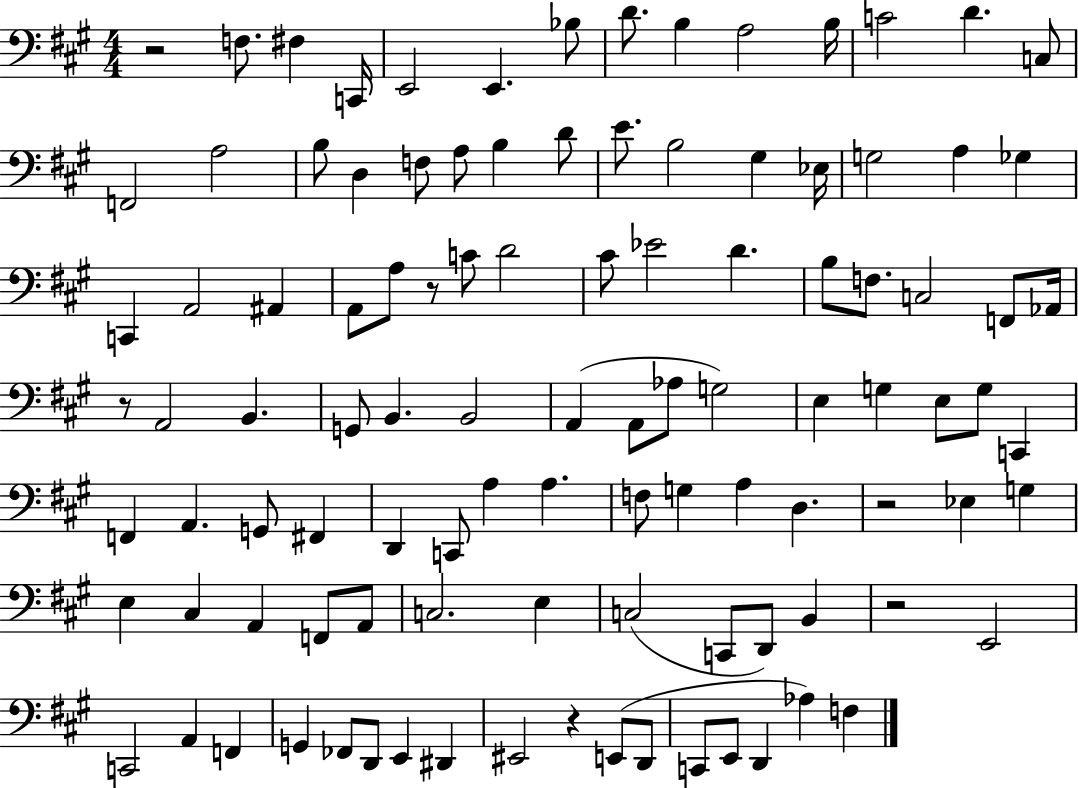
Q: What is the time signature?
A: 4/4